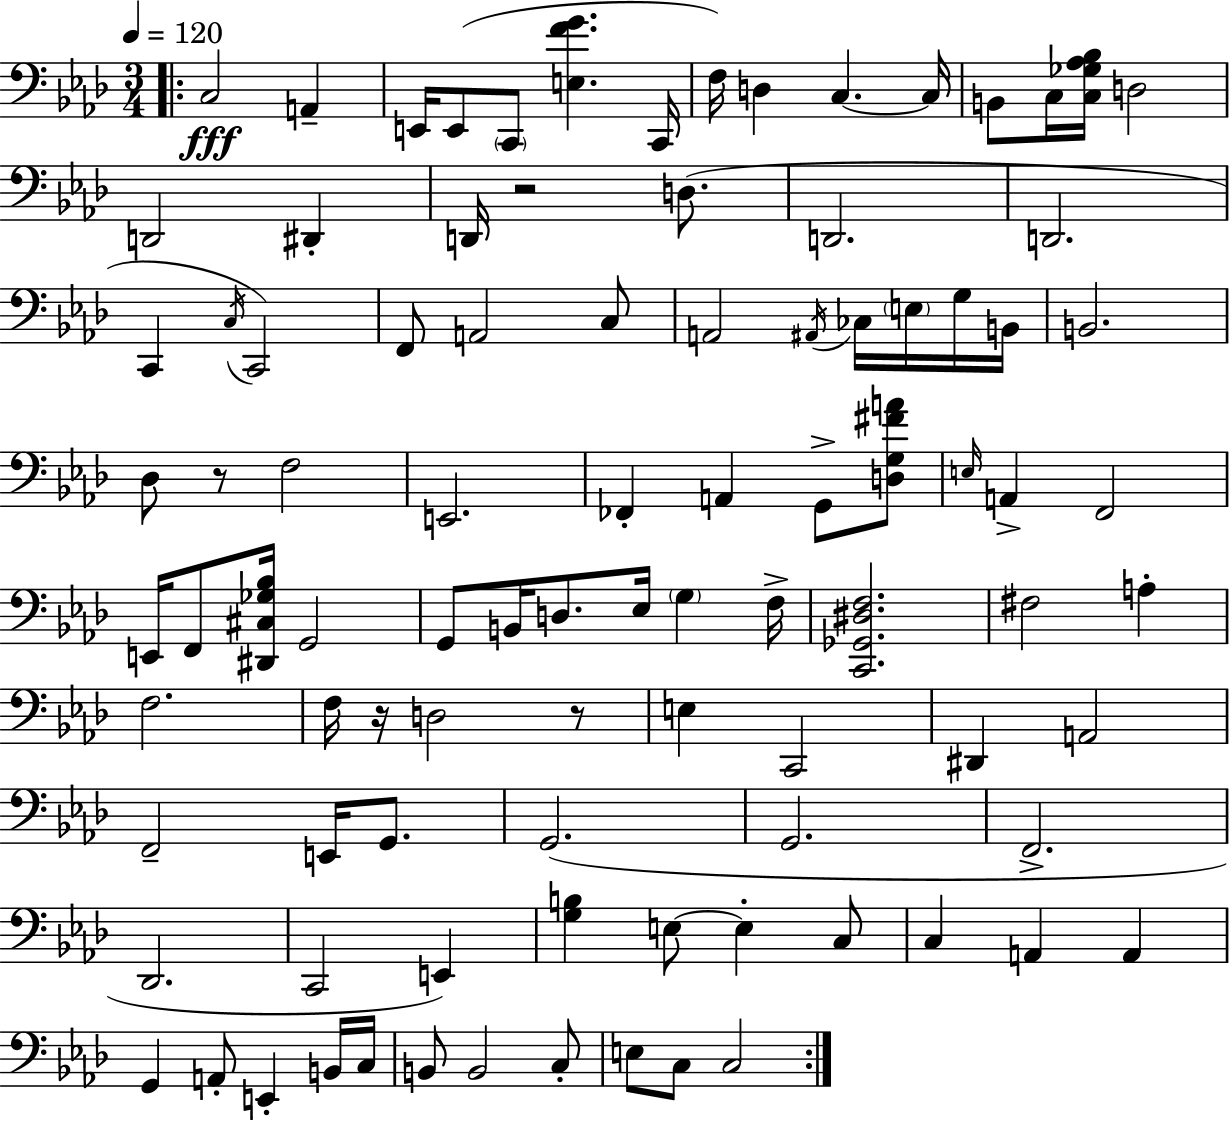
C3/h A2/q E2/s E2/e C2/e [E3,F4,G4]/q. C2/s F3/s D3/q C3/q. C3/s B2/e C3/s [C3,Gb3,Ab3,Bb3]/s D3/h D2/h D#2/q D2/s R/h D3/e. D2/h. D2/h. C2/q {C3/s} C2/h F2/e A2/h C3/e A2/h {A#2/s} Cb3/s E3/s G3/s B2/s B2/h. Db3/e R/e F3/h E2/h. Fb2/q A2/q G2/e [D3,G3,F#4,A4]/e {E3/s} A2/q F2/h E2/s F2/e [D#2,C#3,Gb3,Bb3]/s G2/h G2/e B2/s D3/e. Eb3/s G3/q F3/s [C2,Gb2,D#3,F3]/h. F#3/h A3/q F3/h. F3/s R/s D3/h R/e E3/q C2/h D#2/q A2/h F2/h E2/s G2/e. G2/h. G2/h. F2/h. Db2/h. C2/h E2/q [G3,B3]/q E3/e E3/q C3/e C3/q A2/q A2/q G2/q A2/e E2/q B2/s C3/s B2/e B2/h C3/e E3/e C3/e C3/h